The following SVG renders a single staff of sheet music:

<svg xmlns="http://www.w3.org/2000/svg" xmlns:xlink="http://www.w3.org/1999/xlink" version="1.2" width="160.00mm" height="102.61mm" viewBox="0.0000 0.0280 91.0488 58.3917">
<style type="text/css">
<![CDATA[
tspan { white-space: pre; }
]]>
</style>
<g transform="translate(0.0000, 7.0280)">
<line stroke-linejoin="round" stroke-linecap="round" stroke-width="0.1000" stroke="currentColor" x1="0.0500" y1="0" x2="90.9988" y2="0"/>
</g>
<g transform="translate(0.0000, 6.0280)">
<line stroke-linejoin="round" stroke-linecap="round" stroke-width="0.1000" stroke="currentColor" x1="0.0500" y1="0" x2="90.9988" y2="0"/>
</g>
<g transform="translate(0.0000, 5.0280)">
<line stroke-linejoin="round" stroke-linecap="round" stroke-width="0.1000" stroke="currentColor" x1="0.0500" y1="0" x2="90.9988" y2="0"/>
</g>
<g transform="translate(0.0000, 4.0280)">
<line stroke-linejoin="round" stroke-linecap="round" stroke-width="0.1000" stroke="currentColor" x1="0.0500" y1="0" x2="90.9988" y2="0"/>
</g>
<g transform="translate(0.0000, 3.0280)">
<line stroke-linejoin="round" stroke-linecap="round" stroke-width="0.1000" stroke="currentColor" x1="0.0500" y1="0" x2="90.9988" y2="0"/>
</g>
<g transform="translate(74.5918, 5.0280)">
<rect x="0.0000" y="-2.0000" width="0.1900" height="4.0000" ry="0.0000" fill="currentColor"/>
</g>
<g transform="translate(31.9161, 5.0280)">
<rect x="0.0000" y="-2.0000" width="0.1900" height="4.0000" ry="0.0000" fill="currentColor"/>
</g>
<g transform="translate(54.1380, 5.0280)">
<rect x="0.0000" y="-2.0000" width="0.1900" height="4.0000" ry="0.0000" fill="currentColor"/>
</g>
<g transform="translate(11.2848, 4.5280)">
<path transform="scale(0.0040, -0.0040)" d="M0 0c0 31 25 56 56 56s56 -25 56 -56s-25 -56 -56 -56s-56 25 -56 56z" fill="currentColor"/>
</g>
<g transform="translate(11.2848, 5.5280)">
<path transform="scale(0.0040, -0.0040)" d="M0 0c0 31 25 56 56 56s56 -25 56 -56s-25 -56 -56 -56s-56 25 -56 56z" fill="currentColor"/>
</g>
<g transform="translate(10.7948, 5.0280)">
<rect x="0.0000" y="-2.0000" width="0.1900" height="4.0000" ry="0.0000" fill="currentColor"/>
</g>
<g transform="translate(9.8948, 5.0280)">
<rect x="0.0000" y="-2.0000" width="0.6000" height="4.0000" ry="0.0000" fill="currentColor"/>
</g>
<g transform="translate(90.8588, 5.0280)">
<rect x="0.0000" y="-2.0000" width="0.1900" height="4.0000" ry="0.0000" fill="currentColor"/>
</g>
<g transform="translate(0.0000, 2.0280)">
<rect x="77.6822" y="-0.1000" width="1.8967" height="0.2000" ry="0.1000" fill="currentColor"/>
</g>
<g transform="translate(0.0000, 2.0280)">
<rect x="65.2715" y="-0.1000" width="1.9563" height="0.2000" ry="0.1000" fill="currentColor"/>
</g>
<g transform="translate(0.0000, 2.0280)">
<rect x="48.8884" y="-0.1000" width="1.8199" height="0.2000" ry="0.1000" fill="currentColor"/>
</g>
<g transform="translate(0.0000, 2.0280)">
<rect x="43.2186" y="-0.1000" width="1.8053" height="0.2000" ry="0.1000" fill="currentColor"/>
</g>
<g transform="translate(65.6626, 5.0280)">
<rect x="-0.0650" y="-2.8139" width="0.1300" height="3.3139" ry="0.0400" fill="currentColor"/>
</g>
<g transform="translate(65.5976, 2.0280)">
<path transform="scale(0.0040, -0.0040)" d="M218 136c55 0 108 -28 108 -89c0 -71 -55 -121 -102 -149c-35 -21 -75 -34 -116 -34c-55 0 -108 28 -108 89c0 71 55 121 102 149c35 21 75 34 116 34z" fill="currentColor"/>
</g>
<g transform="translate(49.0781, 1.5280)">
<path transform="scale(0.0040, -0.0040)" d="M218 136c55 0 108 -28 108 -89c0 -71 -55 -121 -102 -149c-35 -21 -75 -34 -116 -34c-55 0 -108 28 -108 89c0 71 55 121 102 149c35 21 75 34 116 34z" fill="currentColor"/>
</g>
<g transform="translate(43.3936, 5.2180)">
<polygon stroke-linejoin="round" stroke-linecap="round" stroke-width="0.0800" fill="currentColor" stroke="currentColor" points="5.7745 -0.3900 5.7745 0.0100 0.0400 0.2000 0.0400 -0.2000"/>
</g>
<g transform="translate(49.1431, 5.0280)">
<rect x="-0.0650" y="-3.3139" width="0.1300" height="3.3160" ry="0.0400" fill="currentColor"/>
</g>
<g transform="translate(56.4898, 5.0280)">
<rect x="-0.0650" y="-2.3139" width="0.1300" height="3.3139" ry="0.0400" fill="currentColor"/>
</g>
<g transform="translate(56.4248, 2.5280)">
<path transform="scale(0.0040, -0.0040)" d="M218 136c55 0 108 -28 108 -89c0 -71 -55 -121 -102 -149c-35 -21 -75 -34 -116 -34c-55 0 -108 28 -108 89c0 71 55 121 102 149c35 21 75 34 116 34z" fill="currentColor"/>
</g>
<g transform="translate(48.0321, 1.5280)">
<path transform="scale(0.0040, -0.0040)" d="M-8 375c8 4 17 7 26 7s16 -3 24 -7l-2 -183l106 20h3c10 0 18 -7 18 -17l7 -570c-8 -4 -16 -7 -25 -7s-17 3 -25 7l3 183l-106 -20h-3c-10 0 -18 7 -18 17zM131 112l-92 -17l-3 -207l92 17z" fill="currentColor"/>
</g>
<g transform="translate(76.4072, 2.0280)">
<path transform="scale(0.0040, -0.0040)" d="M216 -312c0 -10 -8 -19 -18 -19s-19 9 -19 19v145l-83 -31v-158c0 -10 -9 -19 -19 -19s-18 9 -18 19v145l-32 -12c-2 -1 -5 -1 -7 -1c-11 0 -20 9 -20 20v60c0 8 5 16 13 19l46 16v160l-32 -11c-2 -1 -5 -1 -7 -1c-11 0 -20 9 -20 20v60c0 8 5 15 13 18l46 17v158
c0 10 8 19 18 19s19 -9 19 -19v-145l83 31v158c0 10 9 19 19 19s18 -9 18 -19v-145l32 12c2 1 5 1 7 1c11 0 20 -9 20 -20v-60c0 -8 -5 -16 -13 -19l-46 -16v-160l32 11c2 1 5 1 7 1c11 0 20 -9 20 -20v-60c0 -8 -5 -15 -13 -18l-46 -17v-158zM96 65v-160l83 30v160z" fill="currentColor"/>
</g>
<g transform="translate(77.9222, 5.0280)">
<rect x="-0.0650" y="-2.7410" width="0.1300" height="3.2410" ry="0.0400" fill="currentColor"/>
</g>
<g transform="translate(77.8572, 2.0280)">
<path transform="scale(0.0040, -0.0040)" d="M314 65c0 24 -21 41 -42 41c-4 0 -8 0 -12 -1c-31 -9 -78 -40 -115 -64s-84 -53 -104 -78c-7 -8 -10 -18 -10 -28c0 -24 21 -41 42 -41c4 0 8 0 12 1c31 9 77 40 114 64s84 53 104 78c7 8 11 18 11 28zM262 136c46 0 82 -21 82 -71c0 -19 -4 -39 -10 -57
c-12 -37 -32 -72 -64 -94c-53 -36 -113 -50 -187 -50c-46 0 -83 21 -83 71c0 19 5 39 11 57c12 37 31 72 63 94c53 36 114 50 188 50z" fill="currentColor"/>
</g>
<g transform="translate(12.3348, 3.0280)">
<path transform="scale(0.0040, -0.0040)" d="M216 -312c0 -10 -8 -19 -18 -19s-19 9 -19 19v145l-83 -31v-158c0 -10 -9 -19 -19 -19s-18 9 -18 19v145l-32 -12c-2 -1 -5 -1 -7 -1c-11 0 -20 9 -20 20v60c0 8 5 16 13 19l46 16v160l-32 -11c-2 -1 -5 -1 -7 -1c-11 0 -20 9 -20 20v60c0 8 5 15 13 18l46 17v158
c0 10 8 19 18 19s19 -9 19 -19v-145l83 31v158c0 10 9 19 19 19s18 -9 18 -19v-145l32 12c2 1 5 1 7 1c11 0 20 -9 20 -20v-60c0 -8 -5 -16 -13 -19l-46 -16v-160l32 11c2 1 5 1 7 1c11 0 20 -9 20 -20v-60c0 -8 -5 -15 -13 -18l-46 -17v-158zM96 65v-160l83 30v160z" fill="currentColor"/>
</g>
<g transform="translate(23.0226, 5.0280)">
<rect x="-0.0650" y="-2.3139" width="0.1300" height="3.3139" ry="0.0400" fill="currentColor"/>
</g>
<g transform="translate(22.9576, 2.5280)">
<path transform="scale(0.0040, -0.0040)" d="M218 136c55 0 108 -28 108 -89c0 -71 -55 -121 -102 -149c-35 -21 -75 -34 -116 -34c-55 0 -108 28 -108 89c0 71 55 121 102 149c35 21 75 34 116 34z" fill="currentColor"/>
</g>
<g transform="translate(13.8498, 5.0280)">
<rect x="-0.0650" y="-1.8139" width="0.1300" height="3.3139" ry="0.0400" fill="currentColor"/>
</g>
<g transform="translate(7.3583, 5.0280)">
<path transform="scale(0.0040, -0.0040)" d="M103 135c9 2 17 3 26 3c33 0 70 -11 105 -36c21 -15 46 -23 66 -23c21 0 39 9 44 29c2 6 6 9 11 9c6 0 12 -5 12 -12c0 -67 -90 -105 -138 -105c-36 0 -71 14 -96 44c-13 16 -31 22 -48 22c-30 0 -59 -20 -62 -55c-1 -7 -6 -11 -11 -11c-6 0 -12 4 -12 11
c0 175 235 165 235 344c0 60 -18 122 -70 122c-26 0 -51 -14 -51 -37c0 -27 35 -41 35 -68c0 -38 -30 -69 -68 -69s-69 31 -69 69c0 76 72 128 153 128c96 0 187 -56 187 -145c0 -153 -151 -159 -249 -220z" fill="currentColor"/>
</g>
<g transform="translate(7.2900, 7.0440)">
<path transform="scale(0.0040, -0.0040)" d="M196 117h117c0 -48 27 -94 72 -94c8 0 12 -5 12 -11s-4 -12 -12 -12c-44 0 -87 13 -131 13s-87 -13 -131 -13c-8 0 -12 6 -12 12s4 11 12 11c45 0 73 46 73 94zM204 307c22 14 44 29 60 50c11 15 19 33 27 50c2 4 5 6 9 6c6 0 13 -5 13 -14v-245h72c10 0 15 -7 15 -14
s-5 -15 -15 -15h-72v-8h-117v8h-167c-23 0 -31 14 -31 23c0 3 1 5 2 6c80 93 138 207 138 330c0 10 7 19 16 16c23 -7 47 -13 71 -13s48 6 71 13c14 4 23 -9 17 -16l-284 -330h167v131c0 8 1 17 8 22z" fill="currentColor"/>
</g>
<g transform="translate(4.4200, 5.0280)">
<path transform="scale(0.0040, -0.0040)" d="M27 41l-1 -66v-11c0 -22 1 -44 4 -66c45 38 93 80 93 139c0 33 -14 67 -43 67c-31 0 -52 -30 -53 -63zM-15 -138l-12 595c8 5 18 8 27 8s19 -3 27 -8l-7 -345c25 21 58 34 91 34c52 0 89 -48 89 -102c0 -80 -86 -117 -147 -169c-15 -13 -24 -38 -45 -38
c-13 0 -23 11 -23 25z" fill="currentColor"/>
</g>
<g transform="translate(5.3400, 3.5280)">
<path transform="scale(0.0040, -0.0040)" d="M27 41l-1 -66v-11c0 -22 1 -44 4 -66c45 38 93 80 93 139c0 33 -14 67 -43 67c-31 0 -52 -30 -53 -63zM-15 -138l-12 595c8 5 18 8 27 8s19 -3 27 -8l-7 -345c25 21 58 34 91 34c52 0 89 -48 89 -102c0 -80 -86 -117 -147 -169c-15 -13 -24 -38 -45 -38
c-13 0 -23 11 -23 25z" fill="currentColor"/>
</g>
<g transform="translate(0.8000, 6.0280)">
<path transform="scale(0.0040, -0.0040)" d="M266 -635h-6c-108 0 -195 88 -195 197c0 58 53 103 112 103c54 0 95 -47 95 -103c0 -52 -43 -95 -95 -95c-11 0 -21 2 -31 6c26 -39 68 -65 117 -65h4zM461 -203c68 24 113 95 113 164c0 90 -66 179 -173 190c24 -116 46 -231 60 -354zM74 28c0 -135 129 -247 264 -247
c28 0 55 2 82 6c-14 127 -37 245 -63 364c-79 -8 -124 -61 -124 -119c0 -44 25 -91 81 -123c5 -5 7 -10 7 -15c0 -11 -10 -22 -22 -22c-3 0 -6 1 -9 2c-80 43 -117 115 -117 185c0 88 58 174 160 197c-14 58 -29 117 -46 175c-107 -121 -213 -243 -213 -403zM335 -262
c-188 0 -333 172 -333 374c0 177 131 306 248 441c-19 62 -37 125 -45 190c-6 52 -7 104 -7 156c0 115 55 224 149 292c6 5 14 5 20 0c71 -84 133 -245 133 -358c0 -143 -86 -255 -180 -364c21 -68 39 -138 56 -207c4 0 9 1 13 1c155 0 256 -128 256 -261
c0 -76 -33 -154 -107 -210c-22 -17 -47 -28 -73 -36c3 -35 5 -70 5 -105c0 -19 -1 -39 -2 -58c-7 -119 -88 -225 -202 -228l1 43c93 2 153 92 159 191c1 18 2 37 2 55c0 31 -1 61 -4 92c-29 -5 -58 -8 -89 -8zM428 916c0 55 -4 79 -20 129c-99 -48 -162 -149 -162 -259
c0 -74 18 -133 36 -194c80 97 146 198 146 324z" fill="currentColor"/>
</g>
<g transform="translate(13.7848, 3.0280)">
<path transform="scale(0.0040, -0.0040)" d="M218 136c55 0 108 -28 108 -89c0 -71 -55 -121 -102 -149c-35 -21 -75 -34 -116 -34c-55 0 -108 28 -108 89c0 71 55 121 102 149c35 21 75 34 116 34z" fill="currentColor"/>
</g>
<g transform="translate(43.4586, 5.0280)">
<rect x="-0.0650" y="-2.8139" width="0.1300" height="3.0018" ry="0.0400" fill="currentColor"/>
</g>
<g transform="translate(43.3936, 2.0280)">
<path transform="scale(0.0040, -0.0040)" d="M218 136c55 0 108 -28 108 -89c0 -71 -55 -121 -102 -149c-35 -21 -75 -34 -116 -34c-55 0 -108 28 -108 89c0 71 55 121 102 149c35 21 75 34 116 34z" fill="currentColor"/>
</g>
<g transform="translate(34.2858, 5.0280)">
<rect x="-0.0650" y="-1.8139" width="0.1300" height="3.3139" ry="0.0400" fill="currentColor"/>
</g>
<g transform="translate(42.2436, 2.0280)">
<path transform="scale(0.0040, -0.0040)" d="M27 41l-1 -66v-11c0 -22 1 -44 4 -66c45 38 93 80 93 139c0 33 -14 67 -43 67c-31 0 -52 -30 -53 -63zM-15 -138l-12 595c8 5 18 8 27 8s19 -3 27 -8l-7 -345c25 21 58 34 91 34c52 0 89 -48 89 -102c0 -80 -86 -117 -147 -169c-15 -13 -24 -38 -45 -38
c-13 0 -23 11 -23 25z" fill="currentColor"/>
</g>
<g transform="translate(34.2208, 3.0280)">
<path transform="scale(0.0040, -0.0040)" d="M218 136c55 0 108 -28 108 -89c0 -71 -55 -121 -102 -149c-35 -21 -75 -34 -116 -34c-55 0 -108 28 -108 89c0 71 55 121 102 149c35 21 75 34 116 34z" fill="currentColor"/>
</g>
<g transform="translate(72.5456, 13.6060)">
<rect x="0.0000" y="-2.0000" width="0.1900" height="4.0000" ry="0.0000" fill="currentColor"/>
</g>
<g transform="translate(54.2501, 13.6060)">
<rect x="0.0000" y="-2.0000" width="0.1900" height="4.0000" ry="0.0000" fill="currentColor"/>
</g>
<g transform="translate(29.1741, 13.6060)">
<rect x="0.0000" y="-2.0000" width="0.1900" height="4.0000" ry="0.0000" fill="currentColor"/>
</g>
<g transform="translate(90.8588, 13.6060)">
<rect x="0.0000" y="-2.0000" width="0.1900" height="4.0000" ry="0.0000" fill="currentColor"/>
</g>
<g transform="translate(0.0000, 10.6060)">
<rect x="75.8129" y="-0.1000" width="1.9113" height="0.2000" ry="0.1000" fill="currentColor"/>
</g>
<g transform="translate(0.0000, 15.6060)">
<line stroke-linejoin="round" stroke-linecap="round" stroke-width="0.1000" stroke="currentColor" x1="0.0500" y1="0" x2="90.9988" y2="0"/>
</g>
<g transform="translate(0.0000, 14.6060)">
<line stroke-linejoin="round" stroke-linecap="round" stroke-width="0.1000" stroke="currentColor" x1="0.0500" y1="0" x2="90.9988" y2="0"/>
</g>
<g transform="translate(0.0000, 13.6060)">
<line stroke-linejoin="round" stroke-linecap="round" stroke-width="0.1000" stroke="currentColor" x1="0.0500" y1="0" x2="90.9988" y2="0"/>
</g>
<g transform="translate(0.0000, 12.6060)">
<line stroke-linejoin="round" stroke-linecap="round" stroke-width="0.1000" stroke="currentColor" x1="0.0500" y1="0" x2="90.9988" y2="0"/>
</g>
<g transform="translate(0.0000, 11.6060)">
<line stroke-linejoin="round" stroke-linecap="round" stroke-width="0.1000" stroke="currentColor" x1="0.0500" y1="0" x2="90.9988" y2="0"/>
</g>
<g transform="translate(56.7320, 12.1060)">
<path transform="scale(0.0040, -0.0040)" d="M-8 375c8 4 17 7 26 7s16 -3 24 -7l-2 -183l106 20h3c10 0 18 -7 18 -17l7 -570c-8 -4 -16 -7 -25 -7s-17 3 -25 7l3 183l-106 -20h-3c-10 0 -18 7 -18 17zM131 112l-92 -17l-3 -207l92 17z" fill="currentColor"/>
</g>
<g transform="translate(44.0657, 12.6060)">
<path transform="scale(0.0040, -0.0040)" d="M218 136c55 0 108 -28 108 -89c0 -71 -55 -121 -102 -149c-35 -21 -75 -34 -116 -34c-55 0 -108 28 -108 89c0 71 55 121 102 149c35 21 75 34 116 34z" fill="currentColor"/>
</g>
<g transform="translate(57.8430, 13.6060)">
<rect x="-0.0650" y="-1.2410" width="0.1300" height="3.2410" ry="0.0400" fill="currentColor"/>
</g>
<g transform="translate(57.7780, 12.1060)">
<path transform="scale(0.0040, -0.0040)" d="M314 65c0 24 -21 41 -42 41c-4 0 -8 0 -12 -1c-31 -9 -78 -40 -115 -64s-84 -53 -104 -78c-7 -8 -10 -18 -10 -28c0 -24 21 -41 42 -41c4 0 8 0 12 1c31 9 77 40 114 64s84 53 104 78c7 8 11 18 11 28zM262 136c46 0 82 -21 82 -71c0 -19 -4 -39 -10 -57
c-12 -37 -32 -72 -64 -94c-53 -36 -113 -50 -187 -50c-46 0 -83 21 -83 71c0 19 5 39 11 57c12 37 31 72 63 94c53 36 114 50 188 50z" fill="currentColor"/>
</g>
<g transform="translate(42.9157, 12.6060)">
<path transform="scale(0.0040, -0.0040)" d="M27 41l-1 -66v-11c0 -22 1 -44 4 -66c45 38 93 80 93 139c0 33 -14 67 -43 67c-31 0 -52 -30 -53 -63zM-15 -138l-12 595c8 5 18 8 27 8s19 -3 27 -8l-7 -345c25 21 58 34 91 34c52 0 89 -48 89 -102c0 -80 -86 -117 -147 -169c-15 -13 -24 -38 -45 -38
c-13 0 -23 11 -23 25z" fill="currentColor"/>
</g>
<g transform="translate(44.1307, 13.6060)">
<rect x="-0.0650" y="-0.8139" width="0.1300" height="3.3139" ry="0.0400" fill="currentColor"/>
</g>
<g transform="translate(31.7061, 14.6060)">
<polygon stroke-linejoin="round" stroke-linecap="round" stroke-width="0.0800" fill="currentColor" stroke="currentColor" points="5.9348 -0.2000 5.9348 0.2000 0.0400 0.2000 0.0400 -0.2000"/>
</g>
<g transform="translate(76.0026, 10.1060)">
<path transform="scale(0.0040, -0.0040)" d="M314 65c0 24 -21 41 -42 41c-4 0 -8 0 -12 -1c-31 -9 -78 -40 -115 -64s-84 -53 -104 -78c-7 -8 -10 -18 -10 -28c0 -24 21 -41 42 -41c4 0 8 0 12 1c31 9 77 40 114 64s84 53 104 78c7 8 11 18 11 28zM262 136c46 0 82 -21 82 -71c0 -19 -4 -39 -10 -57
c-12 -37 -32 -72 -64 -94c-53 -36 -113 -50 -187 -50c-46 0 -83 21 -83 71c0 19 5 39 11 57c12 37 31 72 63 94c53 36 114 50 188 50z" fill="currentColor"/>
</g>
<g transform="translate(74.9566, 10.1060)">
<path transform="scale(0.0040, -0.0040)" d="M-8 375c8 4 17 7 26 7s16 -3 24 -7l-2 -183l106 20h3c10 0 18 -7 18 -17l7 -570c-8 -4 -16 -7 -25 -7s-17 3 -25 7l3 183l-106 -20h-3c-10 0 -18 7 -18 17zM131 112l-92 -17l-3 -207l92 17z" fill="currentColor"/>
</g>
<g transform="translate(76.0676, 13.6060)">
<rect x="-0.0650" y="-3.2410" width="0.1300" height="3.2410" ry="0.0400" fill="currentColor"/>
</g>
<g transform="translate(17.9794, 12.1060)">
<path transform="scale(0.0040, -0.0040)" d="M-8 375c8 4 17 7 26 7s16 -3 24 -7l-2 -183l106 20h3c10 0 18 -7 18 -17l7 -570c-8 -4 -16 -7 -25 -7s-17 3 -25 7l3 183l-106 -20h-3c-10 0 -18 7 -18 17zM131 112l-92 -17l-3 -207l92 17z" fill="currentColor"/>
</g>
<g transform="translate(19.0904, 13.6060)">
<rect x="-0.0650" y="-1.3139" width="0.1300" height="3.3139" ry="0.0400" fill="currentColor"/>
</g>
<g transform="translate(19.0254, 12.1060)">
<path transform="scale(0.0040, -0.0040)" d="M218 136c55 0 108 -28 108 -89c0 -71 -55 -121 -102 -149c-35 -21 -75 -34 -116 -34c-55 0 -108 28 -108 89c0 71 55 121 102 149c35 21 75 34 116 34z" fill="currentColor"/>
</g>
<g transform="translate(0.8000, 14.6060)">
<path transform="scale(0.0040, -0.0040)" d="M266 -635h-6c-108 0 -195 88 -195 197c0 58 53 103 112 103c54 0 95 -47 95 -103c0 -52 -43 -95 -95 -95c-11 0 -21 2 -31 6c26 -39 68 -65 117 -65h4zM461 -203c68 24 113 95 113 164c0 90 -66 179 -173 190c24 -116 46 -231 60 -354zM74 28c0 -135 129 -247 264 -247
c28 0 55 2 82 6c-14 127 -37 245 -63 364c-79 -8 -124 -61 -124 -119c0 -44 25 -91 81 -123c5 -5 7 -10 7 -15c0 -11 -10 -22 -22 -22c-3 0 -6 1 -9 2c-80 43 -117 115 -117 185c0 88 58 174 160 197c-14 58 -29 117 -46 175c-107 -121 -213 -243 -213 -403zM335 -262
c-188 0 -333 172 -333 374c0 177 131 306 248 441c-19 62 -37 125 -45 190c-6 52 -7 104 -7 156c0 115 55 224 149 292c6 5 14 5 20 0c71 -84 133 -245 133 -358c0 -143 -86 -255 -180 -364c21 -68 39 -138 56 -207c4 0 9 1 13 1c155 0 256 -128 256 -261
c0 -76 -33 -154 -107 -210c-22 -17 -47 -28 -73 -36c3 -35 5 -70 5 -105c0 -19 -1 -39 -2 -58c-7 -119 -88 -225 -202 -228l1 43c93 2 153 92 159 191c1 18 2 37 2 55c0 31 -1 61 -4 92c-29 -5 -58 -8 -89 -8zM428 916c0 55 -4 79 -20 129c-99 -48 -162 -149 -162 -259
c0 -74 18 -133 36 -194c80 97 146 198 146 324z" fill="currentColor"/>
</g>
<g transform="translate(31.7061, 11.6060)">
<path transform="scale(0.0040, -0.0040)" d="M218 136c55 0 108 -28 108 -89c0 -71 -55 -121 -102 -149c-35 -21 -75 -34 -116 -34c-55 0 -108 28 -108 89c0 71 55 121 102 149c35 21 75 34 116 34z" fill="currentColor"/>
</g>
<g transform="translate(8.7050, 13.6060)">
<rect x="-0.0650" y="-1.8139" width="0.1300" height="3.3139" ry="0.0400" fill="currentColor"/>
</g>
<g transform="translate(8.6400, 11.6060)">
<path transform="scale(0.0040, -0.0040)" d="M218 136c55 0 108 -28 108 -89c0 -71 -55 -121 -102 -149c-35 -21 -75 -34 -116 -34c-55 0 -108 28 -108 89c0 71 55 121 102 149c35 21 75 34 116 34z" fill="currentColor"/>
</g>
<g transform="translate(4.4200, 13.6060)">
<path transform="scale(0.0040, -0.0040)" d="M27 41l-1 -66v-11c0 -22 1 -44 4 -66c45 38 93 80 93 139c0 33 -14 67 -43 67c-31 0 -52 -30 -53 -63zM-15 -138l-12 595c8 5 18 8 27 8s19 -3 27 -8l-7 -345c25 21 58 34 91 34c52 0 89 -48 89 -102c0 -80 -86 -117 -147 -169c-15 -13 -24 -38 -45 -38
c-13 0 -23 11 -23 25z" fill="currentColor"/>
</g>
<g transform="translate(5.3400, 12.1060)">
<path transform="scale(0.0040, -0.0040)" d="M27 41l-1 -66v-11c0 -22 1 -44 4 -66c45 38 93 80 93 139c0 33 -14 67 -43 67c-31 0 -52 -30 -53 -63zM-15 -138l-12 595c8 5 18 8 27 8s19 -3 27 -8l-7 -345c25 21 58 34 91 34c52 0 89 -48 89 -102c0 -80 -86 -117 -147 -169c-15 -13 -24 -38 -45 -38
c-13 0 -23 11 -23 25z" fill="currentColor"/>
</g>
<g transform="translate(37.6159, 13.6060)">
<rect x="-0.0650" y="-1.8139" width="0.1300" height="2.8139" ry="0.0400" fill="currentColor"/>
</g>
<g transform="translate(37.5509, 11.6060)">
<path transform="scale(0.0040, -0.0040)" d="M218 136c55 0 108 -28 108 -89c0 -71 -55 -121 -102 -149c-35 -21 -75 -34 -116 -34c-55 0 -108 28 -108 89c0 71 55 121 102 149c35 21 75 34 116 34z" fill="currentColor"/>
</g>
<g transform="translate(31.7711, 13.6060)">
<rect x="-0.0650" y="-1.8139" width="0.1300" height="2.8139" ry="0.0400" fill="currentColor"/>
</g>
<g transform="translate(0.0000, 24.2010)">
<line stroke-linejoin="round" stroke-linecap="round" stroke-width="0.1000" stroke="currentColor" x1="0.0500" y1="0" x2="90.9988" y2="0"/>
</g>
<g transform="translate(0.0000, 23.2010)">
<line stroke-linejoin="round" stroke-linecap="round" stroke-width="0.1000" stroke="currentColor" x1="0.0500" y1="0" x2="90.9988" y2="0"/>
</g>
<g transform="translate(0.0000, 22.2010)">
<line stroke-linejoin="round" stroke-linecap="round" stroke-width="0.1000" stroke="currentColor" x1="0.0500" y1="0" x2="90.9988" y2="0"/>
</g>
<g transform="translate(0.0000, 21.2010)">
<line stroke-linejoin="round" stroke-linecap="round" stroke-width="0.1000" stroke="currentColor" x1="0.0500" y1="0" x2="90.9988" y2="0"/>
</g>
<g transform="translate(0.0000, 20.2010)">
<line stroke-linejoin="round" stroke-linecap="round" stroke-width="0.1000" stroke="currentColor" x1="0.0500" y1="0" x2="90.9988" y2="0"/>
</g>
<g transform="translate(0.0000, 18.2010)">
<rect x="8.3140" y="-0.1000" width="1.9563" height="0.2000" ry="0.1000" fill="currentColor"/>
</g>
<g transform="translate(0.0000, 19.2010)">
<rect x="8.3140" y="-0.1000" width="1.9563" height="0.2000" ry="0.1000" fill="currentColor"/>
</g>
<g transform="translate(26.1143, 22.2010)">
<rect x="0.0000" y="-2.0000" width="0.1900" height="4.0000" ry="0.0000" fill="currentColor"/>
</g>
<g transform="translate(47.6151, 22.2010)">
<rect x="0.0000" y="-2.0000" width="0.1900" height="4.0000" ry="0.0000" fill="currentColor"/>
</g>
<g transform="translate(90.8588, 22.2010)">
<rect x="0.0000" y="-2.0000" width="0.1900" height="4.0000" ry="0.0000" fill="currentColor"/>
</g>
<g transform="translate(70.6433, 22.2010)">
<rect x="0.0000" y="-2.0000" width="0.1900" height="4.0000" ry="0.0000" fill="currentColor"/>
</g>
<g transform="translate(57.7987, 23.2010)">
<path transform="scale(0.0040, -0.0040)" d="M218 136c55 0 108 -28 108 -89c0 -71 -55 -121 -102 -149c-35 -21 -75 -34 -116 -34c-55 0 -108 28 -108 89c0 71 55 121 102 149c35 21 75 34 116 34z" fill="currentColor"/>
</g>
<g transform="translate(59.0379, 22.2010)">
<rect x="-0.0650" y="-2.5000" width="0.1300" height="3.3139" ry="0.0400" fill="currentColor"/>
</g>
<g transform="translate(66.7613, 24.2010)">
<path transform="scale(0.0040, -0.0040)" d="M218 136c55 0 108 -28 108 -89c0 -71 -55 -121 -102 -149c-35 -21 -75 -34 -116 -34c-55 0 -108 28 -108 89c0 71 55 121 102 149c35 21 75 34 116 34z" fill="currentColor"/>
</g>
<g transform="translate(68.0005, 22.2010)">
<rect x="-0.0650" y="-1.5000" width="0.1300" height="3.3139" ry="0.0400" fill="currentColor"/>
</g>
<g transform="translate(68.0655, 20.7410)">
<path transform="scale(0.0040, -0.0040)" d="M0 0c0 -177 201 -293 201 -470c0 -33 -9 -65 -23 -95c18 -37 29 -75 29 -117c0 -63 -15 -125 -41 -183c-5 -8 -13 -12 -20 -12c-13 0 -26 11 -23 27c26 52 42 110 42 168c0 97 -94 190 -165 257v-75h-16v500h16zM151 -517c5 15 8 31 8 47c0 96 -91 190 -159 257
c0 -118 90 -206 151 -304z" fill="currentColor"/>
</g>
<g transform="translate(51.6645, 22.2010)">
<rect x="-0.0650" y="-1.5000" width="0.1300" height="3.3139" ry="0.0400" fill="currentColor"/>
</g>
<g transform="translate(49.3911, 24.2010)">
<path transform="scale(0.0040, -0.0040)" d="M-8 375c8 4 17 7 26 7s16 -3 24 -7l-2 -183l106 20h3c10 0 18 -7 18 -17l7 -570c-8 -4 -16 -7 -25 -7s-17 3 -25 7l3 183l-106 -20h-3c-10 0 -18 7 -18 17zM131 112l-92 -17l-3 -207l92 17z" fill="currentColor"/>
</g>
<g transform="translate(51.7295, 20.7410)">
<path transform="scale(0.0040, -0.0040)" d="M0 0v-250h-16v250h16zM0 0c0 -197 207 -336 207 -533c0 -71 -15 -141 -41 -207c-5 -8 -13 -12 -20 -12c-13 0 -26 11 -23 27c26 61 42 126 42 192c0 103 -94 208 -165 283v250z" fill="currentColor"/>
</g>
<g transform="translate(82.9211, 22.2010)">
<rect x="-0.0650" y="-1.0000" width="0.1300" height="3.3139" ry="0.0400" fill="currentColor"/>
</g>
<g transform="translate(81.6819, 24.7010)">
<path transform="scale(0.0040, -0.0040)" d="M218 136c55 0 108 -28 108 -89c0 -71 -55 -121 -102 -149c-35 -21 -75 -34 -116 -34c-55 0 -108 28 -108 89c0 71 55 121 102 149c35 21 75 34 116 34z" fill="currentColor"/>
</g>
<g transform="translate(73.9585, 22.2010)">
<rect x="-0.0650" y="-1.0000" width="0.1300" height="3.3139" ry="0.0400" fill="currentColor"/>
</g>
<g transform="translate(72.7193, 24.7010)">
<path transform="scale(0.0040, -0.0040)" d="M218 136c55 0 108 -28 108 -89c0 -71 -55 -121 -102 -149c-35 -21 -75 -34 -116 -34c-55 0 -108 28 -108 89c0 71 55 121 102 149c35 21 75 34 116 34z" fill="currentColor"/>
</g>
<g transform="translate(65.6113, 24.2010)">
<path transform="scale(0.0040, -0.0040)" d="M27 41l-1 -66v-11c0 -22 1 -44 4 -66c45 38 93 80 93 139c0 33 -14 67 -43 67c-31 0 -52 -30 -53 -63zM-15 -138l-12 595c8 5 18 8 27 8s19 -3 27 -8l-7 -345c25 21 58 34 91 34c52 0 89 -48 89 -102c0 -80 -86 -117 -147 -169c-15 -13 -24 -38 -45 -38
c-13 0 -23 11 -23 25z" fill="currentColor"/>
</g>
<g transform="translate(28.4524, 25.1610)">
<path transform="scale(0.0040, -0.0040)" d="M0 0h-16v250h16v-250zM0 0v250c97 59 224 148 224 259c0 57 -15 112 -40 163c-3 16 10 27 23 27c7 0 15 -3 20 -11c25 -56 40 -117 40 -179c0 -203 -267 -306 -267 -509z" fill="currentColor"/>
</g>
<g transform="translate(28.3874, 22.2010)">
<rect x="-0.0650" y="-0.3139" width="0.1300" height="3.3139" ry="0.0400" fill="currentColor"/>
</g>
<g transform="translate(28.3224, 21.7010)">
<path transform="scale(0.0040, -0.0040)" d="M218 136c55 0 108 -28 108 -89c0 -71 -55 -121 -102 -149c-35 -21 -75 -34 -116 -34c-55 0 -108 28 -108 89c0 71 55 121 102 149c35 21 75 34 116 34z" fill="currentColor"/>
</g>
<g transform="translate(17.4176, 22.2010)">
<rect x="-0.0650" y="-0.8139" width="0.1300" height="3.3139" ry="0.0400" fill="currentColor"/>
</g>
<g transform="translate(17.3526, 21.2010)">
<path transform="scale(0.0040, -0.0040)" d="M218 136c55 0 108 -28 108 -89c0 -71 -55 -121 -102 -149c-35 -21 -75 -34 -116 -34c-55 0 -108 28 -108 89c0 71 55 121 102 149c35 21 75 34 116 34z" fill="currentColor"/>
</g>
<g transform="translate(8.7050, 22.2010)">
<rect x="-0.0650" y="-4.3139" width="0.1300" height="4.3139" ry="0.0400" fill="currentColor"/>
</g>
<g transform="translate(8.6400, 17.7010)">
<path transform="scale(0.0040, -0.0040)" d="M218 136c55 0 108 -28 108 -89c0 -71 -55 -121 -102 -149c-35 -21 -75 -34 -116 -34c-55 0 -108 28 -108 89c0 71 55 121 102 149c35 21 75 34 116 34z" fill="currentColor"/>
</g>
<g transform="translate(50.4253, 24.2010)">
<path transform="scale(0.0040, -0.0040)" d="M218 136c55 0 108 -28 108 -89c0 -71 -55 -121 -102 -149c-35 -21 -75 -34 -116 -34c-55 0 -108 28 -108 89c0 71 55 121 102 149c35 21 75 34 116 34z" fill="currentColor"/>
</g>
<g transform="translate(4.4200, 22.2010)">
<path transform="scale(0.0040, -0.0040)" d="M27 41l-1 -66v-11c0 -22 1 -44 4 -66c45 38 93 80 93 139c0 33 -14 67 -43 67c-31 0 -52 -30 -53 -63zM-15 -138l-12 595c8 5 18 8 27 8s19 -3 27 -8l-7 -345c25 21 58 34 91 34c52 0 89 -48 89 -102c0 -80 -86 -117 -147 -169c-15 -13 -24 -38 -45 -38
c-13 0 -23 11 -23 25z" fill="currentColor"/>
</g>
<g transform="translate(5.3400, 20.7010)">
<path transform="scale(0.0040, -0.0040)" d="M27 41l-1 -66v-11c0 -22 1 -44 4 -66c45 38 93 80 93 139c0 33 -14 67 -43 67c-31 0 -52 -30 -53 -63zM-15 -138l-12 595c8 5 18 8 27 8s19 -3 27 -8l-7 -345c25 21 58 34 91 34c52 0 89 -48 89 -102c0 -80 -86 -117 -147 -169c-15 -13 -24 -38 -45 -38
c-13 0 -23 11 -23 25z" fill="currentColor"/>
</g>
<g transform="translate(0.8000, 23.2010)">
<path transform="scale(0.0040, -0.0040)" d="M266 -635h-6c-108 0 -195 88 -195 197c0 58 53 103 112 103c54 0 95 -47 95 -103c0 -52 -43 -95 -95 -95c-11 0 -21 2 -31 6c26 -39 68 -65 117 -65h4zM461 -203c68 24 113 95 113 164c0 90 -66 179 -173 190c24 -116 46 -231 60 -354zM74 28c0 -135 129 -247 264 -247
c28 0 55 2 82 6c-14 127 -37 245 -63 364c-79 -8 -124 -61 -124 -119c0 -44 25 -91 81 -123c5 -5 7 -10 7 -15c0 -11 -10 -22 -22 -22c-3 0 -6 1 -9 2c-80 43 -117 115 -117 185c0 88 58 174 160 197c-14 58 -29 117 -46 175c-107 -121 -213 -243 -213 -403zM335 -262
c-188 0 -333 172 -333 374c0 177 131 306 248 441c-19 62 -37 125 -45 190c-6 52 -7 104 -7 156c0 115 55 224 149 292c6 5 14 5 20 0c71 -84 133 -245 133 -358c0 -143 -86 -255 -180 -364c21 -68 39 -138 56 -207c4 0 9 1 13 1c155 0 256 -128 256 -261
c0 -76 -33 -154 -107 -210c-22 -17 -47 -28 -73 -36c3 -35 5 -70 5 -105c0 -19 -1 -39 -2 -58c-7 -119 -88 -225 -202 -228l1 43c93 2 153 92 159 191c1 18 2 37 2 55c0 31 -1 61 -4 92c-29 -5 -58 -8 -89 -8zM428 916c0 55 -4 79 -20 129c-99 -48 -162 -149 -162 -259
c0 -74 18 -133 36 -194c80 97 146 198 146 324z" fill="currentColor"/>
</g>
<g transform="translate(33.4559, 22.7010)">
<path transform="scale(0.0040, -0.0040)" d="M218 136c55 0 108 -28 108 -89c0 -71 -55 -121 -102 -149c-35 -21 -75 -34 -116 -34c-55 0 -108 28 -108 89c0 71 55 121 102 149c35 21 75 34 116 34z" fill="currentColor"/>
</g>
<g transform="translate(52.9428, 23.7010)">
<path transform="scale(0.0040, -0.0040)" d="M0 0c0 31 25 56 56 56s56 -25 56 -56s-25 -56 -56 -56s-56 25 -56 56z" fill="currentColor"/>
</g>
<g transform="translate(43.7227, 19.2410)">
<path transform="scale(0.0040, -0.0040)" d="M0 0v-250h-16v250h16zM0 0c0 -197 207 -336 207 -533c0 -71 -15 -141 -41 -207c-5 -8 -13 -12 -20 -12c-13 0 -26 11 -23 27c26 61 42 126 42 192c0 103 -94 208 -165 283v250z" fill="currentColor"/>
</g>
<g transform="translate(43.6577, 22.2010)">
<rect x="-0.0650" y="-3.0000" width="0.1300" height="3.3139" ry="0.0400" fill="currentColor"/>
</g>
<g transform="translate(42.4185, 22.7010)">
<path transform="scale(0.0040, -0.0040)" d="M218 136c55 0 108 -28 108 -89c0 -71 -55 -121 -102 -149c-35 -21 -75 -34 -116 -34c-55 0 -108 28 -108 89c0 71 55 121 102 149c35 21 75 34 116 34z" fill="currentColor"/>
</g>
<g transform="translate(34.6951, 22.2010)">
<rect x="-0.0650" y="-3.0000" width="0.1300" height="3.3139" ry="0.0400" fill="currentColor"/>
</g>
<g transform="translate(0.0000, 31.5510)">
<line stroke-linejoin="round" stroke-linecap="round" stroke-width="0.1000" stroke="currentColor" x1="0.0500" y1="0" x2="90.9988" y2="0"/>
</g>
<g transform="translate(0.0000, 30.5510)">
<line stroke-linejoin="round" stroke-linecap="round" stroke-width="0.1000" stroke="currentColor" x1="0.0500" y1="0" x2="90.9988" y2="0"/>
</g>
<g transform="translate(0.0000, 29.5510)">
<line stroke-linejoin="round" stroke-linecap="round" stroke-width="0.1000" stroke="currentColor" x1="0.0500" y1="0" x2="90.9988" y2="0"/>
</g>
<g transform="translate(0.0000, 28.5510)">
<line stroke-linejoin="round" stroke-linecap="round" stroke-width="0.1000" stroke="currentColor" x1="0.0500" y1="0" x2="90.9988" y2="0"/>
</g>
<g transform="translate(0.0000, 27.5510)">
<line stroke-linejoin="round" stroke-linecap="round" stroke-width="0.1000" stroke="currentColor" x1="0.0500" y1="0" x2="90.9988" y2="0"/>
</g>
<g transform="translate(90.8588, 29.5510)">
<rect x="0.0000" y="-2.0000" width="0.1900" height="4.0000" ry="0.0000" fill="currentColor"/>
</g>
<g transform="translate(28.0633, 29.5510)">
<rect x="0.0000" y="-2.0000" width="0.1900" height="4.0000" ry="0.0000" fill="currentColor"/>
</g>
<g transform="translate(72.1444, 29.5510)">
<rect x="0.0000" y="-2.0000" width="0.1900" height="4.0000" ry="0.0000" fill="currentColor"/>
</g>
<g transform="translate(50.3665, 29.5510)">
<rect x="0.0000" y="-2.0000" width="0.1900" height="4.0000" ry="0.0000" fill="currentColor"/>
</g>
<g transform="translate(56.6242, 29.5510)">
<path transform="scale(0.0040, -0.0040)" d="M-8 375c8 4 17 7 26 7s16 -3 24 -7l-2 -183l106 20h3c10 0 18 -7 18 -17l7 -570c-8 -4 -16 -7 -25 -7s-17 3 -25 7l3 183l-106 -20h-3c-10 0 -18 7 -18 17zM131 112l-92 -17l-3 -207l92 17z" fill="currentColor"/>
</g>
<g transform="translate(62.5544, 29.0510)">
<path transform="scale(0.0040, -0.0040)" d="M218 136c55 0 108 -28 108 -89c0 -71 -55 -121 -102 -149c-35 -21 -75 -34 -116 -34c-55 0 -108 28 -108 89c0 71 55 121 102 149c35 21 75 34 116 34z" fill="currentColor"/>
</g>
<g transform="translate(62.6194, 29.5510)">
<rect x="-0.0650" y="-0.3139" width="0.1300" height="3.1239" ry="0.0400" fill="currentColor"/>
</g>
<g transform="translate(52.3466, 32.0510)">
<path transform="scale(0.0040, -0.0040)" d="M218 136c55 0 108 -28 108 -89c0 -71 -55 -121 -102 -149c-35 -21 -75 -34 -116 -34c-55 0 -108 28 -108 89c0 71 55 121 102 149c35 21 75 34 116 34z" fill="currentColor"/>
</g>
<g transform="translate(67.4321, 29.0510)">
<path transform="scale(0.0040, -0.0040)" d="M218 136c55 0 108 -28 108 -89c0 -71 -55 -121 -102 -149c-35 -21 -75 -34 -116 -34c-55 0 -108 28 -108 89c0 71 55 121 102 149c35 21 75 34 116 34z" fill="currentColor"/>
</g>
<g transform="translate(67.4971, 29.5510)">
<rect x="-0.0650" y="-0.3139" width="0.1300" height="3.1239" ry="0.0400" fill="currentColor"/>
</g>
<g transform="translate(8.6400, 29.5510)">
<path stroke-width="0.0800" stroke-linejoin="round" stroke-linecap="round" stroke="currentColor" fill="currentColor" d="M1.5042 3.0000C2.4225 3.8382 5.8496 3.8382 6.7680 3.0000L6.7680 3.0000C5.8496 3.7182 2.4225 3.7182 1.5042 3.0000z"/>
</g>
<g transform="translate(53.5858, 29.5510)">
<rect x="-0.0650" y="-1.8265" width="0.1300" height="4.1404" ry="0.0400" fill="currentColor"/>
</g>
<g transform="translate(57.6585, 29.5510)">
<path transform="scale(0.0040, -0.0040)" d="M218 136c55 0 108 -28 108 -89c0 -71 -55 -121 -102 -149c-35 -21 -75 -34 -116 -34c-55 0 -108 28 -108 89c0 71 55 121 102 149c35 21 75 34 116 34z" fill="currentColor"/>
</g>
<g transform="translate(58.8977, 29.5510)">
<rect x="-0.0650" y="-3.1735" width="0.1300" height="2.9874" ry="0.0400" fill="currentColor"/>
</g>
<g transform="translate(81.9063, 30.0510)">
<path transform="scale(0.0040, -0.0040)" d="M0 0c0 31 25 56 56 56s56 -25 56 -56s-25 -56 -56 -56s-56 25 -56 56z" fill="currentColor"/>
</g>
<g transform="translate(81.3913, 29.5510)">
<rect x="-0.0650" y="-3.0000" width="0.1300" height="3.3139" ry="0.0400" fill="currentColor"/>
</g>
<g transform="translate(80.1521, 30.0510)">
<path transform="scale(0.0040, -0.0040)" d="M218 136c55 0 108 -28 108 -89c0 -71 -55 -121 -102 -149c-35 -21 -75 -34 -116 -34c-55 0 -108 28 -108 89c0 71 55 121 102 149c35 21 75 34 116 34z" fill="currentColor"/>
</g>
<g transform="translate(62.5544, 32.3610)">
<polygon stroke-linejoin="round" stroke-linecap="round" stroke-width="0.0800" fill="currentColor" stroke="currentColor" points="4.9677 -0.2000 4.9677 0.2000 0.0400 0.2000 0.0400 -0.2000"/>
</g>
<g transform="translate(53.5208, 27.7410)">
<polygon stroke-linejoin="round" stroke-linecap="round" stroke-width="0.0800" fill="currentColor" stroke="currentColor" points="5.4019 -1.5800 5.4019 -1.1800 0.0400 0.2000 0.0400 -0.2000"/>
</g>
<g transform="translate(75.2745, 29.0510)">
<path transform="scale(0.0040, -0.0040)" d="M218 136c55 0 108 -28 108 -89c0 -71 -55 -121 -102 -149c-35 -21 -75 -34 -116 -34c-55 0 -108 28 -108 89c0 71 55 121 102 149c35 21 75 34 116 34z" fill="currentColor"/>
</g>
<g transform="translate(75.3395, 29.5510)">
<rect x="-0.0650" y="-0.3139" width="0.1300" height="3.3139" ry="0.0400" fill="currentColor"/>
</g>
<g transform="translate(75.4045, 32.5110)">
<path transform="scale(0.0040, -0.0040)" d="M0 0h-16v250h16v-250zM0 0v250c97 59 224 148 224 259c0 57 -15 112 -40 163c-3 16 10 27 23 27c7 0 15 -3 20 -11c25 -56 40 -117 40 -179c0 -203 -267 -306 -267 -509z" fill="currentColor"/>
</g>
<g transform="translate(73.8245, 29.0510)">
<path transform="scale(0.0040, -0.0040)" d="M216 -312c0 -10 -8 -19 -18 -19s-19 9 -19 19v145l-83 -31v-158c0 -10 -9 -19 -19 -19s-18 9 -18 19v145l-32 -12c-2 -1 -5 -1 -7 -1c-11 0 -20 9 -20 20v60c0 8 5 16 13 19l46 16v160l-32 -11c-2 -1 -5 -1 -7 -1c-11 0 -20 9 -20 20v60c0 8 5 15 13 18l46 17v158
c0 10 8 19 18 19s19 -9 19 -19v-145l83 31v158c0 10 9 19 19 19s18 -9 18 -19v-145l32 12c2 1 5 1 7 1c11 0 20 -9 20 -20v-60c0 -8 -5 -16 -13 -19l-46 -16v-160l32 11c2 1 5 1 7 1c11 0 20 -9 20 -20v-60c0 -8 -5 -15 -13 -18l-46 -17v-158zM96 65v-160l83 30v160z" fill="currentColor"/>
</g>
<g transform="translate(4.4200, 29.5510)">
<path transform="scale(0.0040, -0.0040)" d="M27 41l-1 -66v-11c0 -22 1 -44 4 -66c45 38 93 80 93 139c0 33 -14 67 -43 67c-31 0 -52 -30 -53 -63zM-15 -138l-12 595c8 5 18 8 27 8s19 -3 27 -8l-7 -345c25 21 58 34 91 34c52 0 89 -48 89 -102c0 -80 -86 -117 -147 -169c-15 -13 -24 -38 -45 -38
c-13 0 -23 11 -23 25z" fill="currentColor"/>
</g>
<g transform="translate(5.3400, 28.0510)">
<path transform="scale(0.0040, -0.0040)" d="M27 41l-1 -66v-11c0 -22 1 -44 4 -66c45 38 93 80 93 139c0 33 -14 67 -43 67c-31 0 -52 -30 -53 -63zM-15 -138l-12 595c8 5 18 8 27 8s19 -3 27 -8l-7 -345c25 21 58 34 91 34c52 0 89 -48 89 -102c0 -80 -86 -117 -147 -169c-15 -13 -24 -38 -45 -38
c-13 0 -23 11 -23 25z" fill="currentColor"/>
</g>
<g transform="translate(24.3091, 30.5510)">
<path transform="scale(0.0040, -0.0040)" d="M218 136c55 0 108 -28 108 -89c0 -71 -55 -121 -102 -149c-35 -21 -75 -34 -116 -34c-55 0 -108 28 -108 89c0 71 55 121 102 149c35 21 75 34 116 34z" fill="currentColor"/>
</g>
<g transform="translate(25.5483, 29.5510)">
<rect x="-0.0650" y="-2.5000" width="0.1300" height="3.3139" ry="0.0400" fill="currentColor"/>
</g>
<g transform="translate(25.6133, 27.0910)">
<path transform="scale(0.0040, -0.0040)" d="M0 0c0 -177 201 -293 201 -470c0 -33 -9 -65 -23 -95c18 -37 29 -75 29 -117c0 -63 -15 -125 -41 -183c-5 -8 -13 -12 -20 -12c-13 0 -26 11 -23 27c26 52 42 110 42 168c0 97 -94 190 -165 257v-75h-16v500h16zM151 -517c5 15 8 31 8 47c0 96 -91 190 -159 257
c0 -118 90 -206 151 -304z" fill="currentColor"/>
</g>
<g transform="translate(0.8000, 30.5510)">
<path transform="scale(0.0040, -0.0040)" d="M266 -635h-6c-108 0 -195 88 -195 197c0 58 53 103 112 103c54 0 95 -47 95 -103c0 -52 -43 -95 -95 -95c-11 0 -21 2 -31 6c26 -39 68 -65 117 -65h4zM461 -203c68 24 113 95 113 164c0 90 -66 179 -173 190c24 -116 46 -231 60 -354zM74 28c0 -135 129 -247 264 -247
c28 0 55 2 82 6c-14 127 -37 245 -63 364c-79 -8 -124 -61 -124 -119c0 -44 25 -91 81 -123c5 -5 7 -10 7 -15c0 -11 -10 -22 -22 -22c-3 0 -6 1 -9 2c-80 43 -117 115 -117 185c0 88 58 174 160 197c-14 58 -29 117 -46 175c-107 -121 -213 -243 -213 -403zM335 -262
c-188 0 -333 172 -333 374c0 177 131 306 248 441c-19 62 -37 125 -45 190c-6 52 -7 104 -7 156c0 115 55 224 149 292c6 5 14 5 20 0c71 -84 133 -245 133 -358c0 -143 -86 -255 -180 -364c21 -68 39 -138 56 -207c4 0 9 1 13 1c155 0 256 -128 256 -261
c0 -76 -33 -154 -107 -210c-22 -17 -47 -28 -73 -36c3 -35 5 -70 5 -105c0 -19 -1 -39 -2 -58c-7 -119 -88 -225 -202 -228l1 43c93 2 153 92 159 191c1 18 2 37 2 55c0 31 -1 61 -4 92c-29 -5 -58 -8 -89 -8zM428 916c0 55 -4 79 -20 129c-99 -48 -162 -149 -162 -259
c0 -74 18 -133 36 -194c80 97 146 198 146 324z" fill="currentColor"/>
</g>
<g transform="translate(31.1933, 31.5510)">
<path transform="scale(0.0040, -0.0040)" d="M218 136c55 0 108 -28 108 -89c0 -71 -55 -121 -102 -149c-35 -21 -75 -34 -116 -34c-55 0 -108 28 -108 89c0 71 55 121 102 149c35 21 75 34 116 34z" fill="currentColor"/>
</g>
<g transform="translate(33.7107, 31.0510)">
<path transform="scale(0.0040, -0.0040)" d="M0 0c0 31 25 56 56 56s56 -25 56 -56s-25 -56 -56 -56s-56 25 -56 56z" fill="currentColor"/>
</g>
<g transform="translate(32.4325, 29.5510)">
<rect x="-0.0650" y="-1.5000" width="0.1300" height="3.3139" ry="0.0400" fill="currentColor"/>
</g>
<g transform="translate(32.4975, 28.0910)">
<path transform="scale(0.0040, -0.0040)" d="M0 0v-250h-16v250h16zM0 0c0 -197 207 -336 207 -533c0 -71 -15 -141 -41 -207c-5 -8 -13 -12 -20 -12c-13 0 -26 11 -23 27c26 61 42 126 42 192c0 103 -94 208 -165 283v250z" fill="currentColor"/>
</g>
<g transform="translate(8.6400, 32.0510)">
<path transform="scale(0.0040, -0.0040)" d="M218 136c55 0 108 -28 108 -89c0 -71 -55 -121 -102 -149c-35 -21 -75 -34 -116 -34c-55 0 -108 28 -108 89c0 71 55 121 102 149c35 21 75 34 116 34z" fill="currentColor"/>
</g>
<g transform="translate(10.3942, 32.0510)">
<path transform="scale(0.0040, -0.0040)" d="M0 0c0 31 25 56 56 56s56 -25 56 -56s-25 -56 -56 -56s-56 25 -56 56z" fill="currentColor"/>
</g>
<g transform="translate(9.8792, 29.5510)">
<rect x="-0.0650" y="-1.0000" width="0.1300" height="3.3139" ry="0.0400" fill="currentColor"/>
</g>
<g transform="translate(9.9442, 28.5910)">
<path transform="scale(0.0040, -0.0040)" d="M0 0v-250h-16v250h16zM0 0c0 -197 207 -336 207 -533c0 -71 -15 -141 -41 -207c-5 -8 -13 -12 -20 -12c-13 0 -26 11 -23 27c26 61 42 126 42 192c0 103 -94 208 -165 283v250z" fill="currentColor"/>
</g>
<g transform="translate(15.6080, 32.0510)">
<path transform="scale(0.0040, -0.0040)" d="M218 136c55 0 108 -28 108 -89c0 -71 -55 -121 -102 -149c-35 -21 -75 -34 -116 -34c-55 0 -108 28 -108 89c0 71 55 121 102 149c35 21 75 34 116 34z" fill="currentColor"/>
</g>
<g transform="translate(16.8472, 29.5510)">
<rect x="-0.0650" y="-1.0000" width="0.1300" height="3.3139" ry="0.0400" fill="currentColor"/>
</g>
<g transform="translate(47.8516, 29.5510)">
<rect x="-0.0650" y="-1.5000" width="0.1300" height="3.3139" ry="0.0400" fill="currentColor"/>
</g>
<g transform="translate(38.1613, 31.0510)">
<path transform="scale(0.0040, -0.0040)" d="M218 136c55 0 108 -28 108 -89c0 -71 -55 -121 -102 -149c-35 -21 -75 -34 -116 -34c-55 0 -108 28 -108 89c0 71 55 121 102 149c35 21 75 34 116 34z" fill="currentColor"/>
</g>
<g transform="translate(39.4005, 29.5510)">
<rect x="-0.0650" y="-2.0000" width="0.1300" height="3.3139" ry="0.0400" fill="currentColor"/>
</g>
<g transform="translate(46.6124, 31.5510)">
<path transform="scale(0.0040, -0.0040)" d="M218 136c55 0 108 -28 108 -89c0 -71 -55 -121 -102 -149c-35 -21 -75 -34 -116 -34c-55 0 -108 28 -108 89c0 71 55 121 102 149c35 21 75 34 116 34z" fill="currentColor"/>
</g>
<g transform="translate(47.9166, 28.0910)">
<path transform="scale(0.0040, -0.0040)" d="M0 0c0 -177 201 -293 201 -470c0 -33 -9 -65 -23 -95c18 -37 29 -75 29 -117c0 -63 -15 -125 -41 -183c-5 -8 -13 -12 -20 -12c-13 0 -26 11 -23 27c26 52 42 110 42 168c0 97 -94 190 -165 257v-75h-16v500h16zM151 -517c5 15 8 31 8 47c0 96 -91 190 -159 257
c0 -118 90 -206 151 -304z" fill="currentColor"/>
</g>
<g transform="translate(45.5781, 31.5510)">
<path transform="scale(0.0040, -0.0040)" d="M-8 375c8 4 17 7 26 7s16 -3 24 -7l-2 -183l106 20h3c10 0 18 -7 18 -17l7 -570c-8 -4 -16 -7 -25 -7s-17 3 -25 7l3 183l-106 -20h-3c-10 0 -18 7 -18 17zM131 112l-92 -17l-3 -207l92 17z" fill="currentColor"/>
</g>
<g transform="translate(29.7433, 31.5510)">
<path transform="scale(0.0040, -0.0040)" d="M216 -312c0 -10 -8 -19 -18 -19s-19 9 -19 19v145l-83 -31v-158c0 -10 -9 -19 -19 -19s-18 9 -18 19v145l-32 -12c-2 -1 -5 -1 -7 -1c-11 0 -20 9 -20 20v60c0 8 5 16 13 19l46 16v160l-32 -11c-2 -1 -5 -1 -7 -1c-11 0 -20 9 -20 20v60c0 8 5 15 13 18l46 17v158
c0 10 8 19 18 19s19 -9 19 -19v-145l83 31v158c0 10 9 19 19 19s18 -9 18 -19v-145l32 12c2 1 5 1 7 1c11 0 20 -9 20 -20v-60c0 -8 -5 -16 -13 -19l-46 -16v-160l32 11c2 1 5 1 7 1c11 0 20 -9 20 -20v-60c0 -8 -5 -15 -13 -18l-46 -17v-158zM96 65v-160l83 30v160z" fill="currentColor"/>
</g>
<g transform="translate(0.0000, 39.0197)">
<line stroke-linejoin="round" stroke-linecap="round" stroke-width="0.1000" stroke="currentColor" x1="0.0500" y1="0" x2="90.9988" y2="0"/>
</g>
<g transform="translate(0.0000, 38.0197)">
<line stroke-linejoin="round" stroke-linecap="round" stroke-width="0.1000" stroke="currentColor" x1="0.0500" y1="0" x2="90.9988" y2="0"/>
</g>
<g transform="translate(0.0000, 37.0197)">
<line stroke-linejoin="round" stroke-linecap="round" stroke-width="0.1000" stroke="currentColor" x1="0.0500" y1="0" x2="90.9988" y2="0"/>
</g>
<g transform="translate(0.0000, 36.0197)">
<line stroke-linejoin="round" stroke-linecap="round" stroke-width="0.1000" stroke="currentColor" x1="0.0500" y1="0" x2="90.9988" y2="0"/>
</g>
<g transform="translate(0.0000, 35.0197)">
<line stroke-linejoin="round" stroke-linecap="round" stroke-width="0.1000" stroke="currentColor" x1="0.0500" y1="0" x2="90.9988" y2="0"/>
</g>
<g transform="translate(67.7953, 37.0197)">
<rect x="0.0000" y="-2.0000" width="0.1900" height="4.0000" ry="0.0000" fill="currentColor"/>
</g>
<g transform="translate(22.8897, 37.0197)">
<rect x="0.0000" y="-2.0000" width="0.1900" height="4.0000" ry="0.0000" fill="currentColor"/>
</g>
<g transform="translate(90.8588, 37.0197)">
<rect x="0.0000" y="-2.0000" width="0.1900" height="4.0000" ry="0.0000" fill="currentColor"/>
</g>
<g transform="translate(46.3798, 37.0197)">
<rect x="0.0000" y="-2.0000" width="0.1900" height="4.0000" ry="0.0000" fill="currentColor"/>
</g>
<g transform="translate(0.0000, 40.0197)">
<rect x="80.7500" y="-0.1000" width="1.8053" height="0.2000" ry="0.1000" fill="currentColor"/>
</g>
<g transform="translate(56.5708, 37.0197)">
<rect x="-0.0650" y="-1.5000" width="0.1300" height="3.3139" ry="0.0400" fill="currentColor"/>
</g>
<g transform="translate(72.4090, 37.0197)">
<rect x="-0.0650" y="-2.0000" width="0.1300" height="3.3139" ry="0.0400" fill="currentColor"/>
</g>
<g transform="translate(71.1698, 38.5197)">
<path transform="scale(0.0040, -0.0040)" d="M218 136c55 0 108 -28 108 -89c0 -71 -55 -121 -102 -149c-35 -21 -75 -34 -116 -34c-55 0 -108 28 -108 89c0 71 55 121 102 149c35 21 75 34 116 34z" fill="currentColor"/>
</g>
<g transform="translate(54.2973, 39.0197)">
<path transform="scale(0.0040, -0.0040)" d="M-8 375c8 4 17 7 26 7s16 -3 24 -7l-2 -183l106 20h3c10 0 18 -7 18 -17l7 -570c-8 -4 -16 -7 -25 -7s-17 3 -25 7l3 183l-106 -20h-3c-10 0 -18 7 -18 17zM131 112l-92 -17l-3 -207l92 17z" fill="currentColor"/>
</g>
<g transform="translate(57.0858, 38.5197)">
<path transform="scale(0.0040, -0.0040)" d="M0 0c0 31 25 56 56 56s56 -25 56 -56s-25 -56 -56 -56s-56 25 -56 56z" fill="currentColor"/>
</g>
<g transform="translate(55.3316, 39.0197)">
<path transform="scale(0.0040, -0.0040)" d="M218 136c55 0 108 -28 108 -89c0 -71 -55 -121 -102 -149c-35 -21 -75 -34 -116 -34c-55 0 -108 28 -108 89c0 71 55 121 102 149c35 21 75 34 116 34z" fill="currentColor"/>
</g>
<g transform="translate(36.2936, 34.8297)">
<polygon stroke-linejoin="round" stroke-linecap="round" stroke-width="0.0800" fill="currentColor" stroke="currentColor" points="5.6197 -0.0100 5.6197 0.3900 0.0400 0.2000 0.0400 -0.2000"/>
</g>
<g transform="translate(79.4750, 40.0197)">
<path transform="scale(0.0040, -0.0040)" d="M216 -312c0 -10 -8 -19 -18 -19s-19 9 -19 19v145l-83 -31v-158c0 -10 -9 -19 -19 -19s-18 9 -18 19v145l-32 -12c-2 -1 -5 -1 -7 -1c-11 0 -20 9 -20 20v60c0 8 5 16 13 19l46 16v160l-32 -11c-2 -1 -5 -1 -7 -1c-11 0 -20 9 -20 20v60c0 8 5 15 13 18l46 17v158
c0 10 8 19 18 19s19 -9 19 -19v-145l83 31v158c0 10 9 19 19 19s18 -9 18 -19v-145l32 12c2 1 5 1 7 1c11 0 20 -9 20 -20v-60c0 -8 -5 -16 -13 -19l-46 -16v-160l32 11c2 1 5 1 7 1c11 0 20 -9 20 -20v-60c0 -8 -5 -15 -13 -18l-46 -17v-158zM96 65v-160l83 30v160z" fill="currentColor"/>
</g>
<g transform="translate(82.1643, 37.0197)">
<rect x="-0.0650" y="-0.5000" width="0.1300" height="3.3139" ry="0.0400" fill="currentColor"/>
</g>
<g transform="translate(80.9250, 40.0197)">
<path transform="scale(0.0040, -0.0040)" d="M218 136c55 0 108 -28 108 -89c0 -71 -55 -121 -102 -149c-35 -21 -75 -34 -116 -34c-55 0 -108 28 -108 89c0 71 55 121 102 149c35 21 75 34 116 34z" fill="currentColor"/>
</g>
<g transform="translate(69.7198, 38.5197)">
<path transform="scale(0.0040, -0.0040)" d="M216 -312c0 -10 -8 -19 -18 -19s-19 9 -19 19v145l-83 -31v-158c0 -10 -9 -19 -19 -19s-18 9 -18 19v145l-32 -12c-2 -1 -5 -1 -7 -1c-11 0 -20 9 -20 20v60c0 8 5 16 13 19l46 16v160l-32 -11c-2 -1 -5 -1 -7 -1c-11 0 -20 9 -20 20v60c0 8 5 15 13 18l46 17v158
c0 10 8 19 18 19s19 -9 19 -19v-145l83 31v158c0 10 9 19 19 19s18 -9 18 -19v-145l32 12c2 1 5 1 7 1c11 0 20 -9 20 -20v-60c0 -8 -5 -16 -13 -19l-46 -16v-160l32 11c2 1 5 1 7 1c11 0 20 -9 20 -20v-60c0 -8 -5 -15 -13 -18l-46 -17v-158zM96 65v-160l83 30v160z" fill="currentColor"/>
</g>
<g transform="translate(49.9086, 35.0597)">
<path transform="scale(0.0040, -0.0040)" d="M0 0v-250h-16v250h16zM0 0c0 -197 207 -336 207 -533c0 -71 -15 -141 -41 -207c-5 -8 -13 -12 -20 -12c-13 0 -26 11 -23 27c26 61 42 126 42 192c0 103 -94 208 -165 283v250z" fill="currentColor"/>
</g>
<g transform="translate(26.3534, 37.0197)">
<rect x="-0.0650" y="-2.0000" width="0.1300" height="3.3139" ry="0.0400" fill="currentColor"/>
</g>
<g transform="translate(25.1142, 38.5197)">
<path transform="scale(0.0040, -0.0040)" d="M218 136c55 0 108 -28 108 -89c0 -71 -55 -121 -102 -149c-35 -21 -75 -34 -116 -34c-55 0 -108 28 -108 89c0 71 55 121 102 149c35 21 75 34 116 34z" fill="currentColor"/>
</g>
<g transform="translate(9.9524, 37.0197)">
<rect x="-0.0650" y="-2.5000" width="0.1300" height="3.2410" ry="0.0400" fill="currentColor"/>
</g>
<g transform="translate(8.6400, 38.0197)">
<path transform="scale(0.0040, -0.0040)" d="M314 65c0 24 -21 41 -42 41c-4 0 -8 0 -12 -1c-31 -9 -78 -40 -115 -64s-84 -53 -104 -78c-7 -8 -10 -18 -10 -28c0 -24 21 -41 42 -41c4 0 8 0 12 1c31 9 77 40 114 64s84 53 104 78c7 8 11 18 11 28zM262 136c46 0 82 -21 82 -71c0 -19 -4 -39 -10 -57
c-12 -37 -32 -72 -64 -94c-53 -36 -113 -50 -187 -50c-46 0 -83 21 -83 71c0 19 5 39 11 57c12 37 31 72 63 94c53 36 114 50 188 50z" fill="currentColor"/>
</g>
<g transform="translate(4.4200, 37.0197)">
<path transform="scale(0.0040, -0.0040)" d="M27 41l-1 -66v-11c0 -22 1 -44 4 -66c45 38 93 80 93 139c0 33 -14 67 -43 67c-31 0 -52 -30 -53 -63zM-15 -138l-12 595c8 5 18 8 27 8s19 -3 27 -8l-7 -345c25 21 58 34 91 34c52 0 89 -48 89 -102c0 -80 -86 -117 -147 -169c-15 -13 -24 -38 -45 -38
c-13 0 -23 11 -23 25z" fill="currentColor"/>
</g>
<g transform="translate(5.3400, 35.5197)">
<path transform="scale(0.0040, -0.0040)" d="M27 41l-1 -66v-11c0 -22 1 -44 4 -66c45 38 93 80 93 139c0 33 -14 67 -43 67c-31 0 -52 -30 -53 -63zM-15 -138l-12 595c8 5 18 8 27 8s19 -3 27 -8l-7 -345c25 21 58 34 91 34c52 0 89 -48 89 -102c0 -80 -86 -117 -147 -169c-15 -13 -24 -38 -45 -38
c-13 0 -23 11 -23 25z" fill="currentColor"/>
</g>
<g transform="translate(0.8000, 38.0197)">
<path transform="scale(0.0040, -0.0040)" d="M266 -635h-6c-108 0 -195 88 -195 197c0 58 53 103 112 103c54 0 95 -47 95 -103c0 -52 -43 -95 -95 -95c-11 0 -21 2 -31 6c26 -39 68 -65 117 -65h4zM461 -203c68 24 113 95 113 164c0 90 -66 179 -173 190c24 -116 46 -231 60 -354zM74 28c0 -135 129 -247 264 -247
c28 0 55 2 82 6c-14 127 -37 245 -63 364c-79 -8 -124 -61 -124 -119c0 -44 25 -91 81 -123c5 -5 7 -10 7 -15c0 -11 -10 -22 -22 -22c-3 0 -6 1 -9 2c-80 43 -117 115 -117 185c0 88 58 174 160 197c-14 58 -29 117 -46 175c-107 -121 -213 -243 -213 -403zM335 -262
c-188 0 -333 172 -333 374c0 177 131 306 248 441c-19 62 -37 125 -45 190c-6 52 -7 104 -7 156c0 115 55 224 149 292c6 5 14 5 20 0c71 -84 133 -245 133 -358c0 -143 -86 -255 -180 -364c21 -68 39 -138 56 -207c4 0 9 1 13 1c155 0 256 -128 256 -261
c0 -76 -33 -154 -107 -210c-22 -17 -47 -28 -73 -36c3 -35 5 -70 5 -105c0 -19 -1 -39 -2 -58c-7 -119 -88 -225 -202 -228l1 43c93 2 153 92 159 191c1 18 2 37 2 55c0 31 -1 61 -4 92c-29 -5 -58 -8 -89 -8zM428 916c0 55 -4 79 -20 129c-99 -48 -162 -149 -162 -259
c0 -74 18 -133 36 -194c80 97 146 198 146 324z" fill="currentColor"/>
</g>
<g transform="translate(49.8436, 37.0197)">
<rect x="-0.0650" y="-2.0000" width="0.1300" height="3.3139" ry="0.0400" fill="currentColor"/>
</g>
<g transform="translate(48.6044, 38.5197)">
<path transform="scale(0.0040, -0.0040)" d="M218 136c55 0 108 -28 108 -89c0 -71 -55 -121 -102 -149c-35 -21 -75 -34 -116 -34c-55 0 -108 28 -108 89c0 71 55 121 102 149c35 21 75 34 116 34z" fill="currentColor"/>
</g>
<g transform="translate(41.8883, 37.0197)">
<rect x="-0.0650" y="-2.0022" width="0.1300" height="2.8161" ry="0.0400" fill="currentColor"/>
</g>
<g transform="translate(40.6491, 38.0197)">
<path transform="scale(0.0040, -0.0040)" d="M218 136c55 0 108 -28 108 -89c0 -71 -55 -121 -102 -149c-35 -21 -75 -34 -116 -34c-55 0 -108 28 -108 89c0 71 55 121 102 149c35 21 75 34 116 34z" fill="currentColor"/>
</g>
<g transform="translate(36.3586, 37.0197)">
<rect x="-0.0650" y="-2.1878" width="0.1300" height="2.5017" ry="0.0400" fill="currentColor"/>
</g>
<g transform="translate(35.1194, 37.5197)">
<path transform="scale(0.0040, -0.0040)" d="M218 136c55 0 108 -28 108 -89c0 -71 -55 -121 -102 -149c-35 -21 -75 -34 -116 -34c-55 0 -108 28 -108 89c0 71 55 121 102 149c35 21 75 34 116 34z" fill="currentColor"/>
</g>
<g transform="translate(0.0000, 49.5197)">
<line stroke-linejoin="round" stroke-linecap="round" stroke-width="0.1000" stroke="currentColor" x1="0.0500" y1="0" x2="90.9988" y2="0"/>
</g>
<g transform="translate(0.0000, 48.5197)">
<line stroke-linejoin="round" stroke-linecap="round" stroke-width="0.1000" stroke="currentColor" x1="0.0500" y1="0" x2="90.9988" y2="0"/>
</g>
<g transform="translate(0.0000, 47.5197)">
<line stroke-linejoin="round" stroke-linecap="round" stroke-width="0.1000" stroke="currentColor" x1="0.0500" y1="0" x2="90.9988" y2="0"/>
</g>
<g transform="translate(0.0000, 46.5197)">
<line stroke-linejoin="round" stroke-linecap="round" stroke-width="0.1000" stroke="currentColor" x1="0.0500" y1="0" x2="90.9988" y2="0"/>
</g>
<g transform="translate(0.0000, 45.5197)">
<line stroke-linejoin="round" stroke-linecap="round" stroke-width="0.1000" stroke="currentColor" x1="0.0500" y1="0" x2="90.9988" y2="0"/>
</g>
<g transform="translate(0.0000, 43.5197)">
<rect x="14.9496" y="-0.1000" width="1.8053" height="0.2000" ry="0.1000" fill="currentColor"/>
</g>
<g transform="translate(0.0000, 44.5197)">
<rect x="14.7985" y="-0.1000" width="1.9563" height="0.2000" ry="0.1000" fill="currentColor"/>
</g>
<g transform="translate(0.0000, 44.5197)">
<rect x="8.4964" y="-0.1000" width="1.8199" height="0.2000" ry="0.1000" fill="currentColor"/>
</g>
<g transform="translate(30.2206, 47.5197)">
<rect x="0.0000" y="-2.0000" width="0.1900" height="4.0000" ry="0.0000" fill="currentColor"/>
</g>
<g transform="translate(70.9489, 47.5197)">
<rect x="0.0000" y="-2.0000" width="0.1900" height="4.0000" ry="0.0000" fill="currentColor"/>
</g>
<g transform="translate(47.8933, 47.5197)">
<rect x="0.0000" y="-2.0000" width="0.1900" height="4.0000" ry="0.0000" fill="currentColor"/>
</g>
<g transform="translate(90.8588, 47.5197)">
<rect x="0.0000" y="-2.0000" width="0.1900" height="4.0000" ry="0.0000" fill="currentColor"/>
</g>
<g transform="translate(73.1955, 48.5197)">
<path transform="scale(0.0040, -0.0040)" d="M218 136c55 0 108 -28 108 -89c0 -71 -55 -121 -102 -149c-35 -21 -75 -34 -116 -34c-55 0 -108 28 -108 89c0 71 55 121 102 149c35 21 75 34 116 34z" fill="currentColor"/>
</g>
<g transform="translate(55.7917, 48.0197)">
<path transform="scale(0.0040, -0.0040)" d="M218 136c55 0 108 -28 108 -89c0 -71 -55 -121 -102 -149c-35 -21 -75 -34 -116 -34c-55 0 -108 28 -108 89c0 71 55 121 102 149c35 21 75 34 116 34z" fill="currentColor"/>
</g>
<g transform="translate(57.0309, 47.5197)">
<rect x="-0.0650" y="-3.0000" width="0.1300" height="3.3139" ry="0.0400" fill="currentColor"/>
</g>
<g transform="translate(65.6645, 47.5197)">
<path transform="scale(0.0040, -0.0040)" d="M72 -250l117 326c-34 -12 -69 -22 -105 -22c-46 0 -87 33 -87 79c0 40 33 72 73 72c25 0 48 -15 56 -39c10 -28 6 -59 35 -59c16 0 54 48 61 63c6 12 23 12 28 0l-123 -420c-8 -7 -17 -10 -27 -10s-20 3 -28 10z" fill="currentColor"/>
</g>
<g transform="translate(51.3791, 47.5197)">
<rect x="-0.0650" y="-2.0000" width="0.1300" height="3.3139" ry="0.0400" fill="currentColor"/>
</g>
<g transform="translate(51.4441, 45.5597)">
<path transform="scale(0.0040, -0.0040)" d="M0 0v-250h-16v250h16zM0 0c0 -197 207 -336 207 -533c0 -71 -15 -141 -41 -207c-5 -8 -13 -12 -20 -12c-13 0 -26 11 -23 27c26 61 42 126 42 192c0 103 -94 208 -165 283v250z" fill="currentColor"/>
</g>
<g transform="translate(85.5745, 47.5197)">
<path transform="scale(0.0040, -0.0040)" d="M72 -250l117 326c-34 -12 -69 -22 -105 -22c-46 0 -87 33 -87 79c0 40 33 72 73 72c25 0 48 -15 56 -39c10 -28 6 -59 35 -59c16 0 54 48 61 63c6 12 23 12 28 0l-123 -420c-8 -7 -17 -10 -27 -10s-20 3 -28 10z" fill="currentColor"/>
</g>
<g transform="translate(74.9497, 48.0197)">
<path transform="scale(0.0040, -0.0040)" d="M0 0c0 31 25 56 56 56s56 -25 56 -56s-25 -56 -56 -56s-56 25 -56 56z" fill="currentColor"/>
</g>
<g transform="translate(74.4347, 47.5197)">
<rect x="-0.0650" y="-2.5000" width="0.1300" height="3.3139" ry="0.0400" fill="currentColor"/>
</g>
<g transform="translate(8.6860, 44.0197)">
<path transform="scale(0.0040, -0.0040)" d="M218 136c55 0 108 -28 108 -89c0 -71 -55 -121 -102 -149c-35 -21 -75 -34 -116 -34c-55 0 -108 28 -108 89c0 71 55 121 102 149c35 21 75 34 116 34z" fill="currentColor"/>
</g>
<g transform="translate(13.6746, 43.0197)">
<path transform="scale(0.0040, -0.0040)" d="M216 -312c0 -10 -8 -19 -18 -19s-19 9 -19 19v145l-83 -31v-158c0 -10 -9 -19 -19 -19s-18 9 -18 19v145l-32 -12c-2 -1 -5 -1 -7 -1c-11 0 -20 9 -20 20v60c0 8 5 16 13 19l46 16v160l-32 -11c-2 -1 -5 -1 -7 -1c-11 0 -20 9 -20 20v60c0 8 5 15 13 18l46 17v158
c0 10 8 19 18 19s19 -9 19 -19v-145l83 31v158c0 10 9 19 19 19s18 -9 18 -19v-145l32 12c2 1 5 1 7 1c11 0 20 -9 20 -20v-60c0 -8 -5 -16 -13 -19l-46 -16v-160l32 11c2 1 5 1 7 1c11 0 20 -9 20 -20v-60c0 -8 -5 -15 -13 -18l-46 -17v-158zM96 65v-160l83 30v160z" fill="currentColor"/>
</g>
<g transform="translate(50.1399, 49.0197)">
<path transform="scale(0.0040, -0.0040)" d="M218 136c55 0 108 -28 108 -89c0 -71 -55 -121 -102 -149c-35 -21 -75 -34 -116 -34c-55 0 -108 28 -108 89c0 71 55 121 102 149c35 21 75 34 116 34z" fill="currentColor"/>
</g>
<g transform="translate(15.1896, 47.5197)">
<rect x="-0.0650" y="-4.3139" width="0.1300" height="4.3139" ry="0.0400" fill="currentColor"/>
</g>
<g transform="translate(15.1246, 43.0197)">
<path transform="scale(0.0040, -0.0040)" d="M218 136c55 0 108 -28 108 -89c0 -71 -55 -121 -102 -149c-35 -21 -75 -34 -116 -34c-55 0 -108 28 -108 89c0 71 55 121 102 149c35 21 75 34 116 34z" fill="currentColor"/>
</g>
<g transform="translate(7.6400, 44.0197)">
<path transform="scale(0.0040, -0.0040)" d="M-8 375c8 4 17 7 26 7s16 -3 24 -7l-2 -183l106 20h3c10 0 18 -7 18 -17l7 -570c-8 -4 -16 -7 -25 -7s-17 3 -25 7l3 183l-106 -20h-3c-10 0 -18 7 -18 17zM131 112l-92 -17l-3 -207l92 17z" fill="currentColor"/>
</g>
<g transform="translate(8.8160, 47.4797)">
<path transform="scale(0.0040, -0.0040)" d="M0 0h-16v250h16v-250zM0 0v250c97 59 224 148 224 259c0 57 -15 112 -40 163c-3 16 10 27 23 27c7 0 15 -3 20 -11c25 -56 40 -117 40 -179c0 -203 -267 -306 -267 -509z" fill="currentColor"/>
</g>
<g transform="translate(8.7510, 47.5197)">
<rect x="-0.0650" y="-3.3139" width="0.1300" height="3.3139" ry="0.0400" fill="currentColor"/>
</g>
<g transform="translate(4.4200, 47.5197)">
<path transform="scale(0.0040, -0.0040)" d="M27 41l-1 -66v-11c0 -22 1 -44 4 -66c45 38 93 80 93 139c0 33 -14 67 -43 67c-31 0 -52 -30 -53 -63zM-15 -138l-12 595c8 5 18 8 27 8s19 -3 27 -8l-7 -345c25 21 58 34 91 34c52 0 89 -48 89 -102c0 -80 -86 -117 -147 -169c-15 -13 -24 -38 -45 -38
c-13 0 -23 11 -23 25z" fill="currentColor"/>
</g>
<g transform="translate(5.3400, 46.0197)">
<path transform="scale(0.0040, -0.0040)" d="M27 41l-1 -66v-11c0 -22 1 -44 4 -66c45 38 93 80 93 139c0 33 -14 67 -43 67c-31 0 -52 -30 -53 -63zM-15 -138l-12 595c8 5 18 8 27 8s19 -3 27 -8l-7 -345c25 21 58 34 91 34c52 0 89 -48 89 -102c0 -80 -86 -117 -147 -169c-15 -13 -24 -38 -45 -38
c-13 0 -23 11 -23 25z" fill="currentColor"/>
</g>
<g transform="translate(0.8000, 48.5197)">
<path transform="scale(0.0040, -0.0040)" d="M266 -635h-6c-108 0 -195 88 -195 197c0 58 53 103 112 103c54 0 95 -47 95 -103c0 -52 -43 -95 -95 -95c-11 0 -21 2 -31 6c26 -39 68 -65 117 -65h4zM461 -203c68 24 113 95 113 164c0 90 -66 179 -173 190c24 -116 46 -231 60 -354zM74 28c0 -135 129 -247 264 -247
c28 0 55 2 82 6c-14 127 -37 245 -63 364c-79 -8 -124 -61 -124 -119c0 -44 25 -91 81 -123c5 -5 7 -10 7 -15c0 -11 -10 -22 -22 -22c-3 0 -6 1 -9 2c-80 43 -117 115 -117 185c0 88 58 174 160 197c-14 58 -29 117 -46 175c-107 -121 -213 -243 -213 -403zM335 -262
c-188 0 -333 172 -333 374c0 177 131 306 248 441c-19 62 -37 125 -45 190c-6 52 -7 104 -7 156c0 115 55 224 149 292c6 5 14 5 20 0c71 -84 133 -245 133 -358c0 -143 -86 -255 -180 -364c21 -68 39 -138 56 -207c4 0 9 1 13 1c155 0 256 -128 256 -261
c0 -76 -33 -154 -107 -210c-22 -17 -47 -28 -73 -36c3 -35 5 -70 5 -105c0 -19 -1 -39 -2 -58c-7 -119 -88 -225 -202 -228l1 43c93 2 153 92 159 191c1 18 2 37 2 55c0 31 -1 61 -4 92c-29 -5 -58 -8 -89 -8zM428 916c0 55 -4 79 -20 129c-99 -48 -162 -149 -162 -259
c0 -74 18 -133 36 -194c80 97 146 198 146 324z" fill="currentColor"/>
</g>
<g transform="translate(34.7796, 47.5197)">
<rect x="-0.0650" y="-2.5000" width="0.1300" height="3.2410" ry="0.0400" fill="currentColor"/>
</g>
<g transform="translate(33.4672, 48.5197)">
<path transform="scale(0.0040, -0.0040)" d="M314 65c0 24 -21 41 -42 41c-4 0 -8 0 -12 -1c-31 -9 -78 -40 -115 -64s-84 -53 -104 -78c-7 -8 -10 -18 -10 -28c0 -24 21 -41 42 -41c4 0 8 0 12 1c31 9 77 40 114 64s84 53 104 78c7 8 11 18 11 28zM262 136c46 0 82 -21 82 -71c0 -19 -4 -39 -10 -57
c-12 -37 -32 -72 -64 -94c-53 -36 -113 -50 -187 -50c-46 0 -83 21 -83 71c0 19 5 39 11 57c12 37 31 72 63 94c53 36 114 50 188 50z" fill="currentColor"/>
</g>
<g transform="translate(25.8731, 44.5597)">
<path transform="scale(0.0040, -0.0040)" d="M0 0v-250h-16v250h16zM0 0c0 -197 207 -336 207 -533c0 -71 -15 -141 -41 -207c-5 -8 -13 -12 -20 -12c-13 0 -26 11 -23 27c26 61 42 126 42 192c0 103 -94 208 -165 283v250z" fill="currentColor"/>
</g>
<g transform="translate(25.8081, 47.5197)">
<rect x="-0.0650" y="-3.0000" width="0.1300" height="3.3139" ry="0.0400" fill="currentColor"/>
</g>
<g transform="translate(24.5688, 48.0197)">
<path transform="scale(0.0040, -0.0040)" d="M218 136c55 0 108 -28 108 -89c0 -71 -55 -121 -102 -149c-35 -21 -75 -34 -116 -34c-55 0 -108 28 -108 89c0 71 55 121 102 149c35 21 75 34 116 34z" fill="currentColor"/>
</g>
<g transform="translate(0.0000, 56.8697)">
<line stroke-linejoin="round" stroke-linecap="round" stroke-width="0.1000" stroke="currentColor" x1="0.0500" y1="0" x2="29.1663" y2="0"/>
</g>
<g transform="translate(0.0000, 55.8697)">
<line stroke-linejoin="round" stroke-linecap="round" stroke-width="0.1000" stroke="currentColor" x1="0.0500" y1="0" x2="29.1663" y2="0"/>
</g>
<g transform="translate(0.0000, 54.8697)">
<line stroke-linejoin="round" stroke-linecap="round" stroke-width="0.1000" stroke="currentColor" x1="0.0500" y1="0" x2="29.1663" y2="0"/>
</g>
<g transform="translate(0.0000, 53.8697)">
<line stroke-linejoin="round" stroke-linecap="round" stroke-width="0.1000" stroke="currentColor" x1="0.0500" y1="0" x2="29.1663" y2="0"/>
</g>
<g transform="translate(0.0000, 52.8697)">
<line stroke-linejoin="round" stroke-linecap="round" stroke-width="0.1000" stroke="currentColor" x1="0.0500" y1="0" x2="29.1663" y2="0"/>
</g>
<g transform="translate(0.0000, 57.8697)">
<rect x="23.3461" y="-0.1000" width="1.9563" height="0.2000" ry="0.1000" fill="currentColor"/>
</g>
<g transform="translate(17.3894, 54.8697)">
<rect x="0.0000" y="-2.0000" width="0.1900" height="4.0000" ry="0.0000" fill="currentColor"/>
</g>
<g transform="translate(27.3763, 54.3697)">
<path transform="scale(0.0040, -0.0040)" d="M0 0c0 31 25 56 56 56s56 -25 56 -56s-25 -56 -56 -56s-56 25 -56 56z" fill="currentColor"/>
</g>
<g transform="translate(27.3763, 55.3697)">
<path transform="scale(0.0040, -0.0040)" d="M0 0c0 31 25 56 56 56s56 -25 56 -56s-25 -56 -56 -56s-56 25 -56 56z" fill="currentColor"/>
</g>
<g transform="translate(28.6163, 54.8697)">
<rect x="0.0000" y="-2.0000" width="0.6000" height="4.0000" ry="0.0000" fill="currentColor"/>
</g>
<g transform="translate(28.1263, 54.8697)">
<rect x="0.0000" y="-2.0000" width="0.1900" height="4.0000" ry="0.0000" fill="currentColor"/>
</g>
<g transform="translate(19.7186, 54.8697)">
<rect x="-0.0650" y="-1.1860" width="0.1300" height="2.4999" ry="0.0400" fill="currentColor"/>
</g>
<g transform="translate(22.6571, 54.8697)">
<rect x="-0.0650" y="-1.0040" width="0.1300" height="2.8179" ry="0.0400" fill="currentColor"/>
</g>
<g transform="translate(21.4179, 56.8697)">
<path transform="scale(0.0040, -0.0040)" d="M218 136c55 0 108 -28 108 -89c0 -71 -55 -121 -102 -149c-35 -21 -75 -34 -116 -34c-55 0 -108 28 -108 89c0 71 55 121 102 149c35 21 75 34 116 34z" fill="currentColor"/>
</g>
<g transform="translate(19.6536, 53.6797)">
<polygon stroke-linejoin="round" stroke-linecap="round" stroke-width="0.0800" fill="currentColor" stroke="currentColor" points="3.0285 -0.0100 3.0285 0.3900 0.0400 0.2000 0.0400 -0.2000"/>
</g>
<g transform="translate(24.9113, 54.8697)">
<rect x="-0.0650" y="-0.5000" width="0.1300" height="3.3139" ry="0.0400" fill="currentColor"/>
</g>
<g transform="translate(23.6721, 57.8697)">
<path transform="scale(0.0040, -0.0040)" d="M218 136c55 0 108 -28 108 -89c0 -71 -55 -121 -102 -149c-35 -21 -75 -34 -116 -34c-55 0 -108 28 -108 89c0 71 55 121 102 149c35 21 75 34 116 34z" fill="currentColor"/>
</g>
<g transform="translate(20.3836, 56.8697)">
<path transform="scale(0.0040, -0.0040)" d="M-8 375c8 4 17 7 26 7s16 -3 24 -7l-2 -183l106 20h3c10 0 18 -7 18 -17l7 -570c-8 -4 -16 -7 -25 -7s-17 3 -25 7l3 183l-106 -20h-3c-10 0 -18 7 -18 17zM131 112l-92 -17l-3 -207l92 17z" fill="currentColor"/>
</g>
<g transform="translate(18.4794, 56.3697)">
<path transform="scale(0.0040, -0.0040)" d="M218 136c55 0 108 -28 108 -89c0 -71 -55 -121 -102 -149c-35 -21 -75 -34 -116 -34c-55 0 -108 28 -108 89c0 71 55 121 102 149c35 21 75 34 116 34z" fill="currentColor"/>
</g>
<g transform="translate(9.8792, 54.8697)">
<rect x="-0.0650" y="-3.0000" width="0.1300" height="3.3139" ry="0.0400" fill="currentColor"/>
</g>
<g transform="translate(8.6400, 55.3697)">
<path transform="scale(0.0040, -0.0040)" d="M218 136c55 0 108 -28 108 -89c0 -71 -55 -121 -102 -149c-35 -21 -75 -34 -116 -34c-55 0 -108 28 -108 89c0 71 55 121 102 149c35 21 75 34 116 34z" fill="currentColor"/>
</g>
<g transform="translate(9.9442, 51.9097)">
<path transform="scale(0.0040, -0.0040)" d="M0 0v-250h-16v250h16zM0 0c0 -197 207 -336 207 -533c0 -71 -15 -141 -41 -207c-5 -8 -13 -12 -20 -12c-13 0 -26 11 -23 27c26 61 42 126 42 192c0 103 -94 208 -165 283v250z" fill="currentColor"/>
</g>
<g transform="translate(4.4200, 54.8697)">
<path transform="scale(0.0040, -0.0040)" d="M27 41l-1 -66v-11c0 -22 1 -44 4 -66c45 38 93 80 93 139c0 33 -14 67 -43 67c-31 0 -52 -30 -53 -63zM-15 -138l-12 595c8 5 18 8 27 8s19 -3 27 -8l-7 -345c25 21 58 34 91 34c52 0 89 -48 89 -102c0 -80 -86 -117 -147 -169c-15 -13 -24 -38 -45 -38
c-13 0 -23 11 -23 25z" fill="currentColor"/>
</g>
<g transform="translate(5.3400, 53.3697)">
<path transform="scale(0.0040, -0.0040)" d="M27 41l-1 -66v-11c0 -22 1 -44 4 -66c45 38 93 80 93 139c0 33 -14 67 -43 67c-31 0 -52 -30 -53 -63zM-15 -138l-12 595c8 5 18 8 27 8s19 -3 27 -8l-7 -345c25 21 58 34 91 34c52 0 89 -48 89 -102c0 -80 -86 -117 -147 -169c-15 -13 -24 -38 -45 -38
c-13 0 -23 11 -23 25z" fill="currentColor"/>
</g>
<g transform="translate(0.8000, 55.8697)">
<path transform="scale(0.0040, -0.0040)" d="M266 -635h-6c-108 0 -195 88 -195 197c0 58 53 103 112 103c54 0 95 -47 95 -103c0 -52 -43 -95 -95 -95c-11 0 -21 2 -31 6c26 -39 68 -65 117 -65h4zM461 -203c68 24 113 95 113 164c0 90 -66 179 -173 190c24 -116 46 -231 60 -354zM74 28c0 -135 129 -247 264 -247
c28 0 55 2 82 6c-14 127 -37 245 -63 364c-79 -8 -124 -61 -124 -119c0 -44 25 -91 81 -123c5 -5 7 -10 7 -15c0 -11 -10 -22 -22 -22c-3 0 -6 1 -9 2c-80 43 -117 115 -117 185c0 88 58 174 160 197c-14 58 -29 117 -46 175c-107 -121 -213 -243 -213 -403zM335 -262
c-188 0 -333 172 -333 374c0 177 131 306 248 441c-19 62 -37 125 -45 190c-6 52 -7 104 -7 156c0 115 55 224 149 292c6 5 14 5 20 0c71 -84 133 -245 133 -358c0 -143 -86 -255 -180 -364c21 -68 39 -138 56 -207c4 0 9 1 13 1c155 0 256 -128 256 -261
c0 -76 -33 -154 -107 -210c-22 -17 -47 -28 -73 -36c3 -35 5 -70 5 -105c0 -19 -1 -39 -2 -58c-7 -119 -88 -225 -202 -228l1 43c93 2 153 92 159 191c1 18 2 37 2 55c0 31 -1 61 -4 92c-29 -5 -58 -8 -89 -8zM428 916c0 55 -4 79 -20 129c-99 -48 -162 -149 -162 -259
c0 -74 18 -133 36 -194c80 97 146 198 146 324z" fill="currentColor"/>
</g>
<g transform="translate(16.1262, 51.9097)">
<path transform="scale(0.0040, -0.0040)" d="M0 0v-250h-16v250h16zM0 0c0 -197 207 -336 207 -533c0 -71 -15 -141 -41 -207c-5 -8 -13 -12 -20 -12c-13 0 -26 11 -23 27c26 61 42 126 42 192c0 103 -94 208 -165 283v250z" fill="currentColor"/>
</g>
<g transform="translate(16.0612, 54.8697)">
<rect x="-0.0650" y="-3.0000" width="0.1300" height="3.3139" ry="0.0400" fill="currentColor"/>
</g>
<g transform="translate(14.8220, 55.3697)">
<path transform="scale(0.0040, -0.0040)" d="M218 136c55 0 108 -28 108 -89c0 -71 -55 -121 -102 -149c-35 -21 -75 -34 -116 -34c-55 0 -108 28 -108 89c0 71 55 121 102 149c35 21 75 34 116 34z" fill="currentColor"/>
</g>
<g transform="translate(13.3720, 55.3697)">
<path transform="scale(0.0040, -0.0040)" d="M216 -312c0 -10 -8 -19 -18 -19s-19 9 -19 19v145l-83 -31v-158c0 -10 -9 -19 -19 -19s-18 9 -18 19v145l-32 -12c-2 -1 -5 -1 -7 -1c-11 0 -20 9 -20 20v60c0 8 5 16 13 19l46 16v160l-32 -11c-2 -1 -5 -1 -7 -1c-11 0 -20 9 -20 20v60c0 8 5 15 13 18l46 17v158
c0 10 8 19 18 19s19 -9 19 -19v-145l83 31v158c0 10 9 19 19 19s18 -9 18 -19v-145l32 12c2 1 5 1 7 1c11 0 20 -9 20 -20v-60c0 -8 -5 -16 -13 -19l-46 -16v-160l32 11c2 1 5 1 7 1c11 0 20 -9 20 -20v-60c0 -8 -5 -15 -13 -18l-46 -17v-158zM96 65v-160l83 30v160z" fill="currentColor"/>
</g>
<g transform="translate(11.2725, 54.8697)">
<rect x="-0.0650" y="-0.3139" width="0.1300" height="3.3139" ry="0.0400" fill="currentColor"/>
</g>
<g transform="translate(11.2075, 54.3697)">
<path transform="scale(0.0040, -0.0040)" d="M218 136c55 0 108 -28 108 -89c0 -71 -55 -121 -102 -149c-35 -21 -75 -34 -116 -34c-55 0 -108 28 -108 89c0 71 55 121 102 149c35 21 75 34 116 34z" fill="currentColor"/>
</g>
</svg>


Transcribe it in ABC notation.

X:1
T:
M:2/4
L:1/8
K:Bb
|: ^f2 g2 | f2 _a =b | g2 a2 | ^a4 |
f2 =e2 | f f _d2 | =e4 | =b4 |
d'2 d2 | c A2 A | =E3/2 G2 _E/2 | D2 D2 |
D3/2- D2 G/2 | ^E3/2 F2 =E/2 | D =B c c | ^c A3 |
G4 | F2 A G | F =E3 | ^F2 ^C2 |
=b ^d'2 A | G4 | F A2 z | G3 z |
A c2 ^A | F =E C2 :|